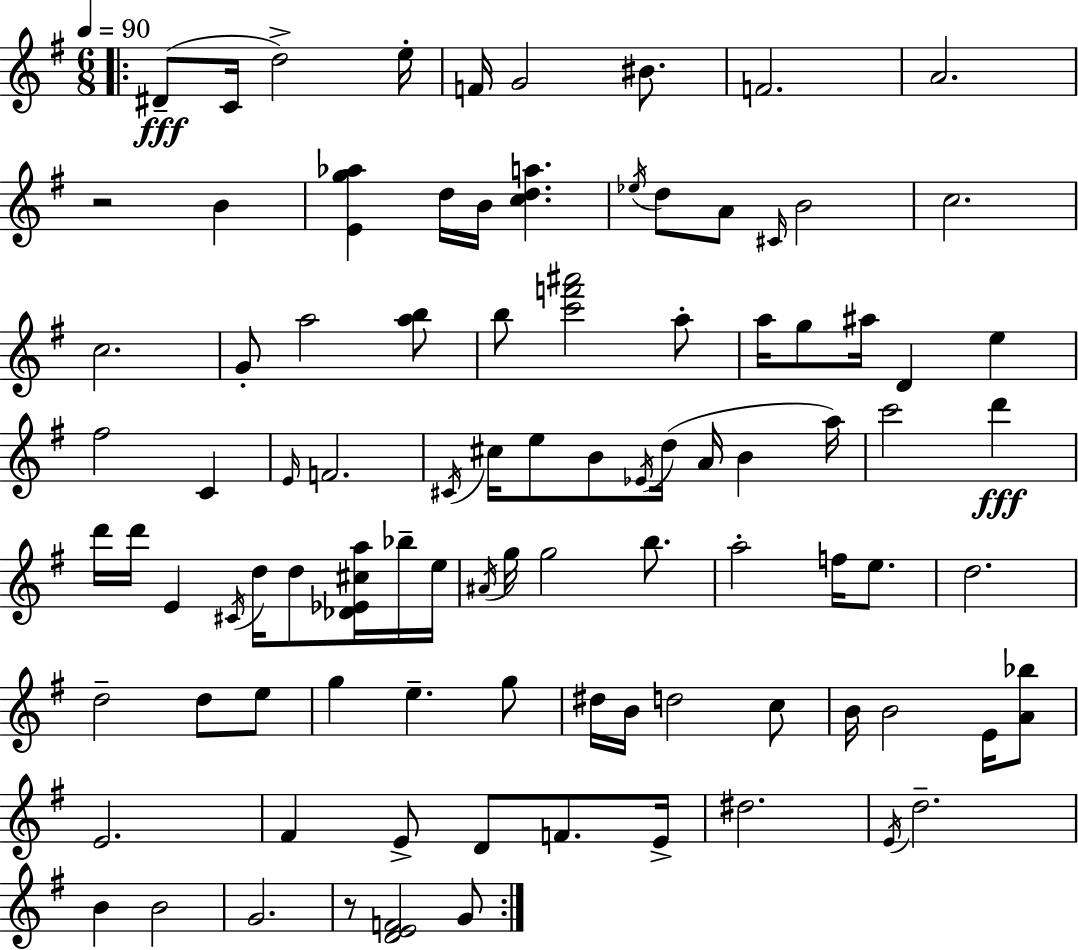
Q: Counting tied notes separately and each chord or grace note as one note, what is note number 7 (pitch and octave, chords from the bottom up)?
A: B#4